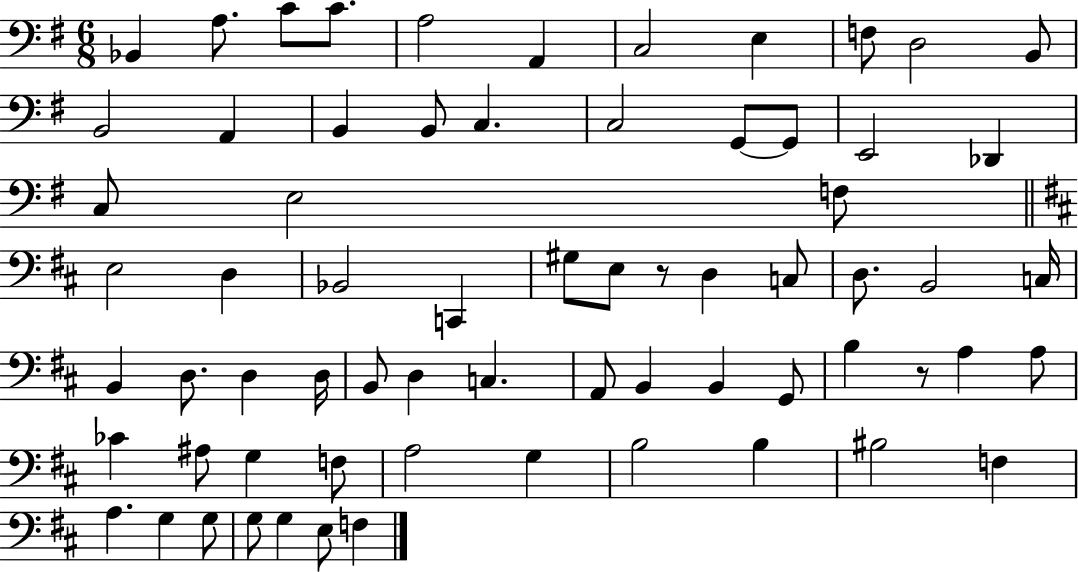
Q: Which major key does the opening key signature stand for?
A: G major